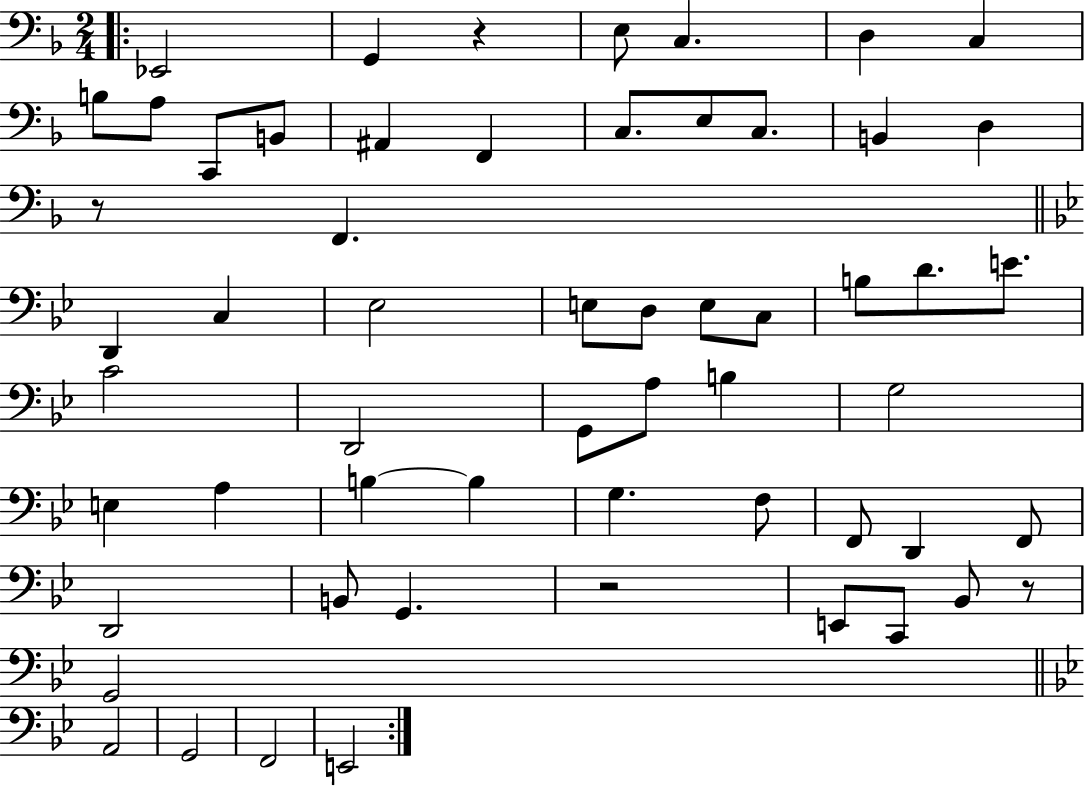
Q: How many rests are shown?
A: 4